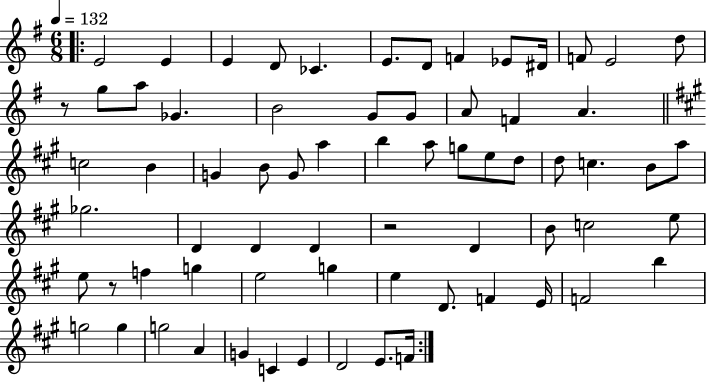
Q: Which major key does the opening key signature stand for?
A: G major